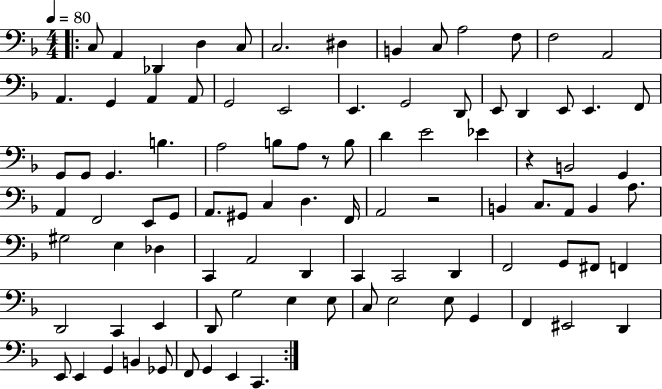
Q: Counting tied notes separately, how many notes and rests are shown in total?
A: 94